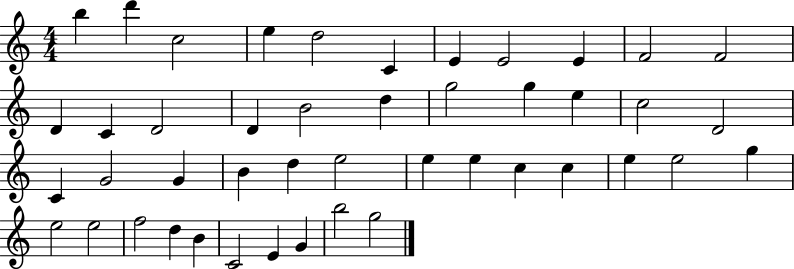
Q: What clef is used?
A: treble